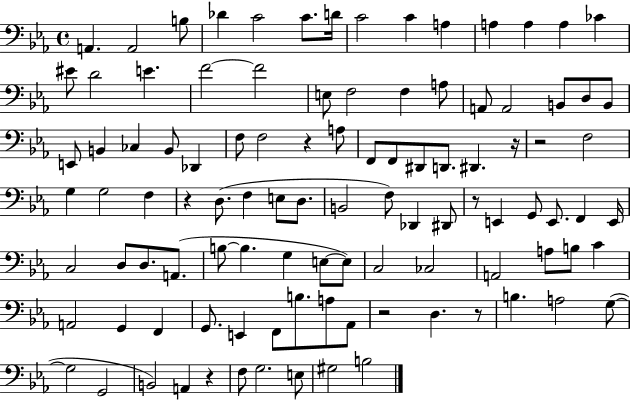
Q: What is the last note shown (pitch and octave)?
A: B3